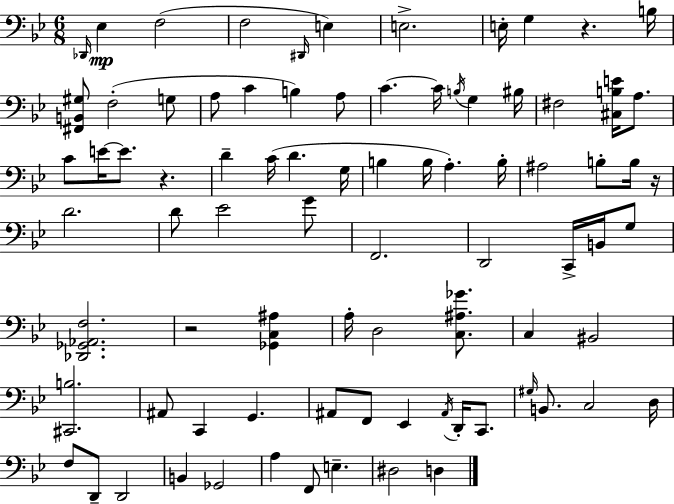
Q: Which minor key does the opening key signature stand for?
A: G minor